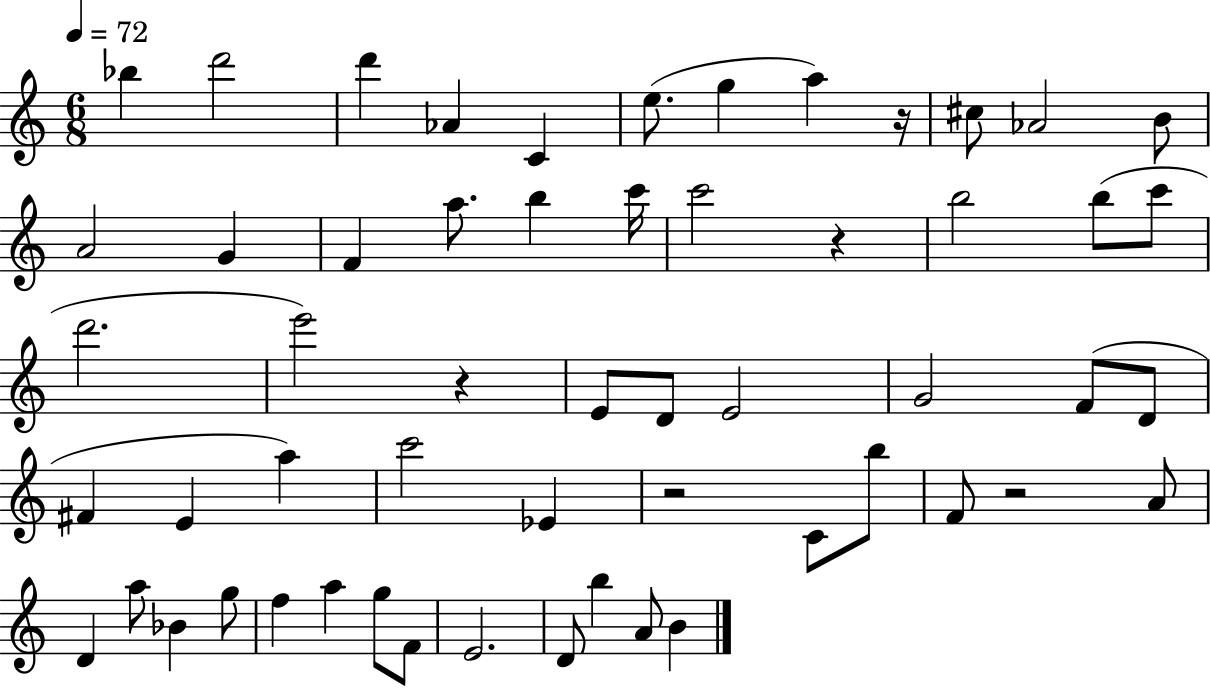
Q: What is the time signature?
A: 6/8